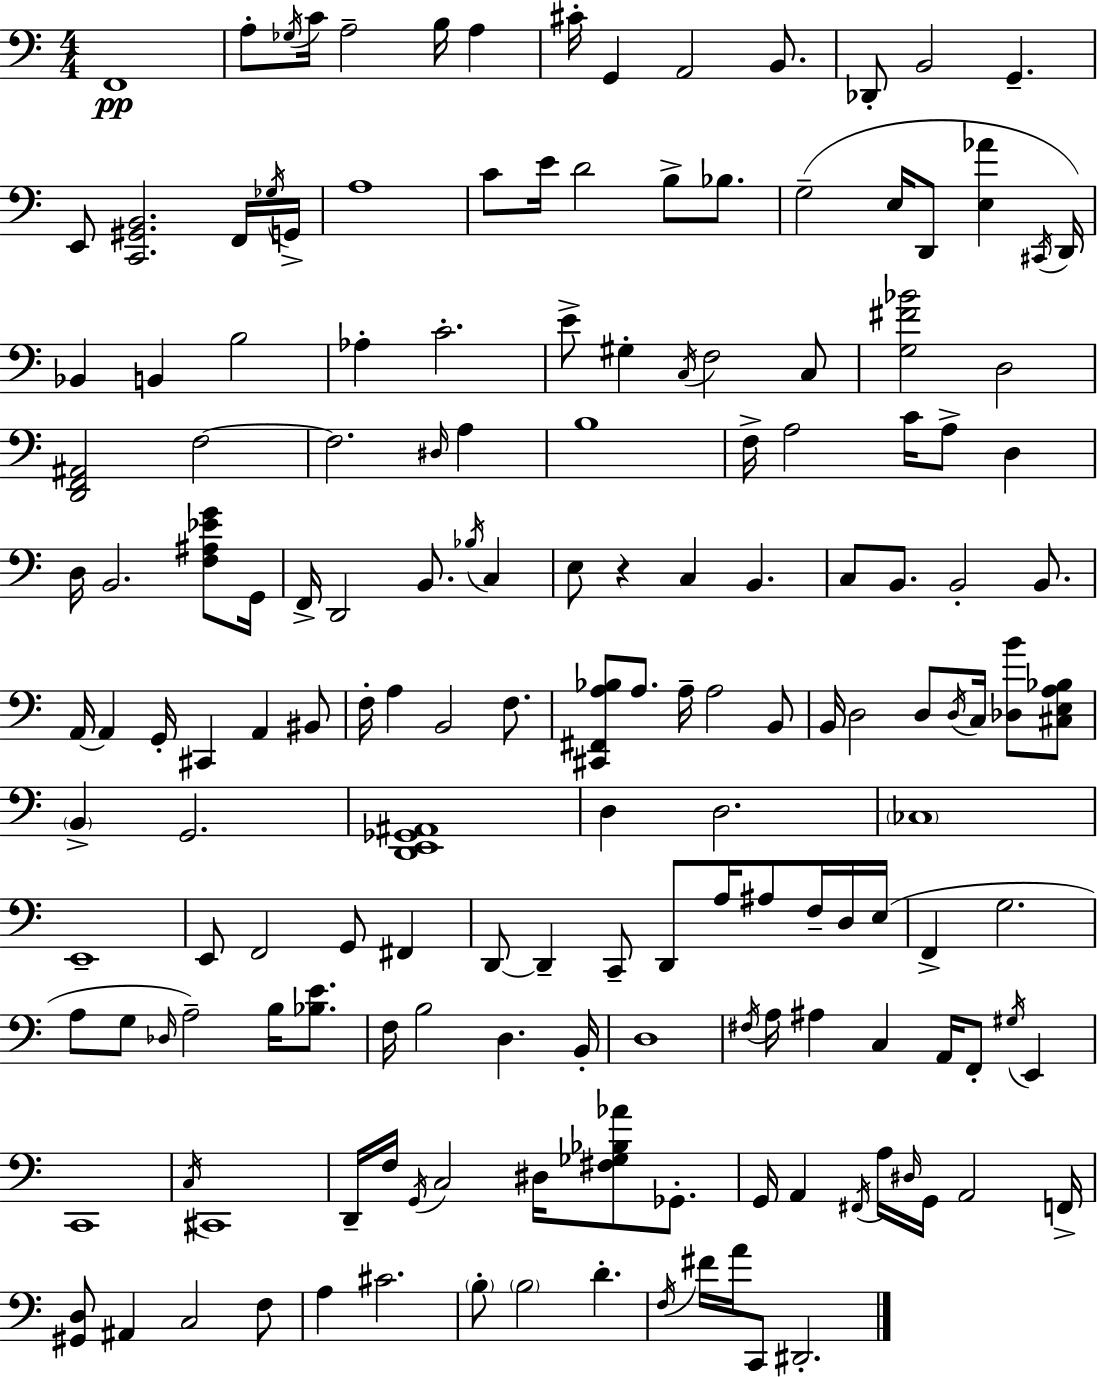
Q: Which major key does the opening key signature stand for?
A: C major